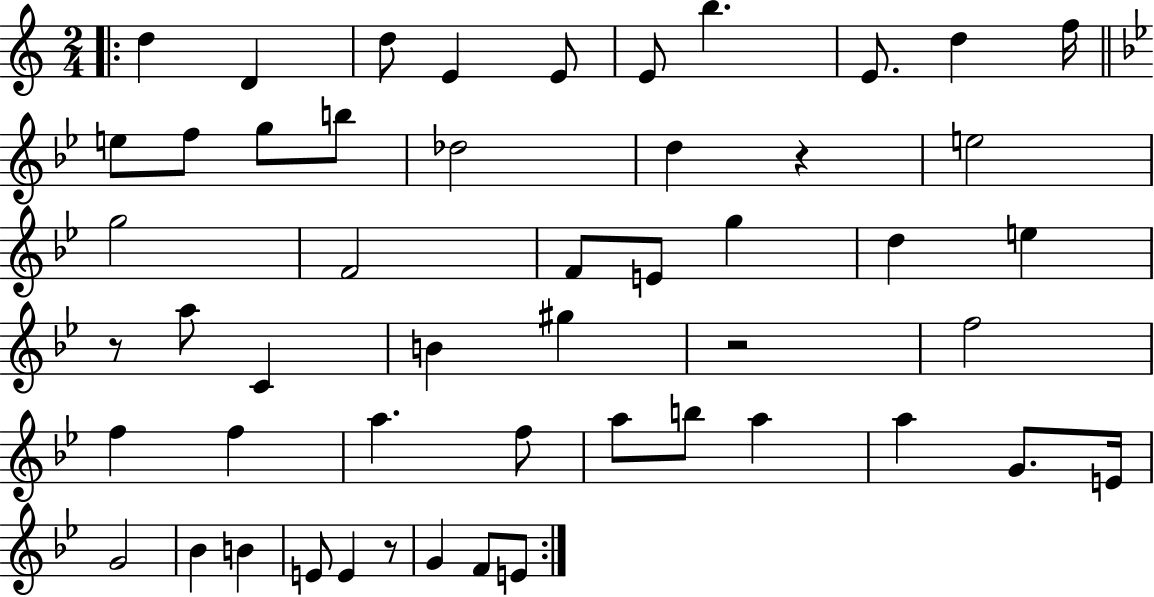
D5/q D4/q D5/e E4/q E4/e E4/e B5/q. E4/e. D5/q F5/s E5/e F5/e G5/e B5/e Db5/h D5/q R/q E5/h G5/h F4/h F4/e E4/e G5/q D5/q E5/q R/e A5/e C4/q B4/q G#5/q R/h F5/h F5/q F5/q A5/q. F5/e A5/e B5/e A5/q A5/q G4/e. E4/s G4/h Bb4/q B4/q E4/e E4/q R/e G4/q F4/e E4/e